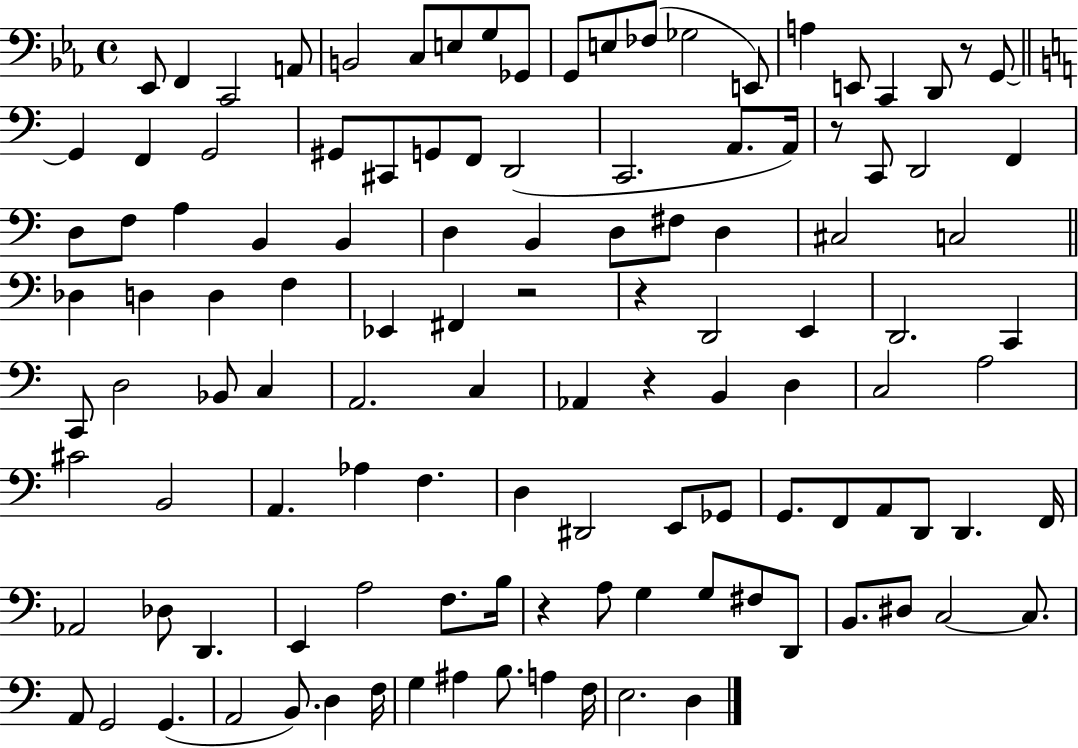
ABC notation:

X:1
T:
M:C
L:1/8
K:Eb clef=bass
E,, F,,2 C,,4 =A,, | =B,,4 C, =E, G, _G,, | G,, =E, (_F, _G,4 =E,,) | =A,2 =E,, C,,2 D,, z G,,- ||
K:Am clef=bass
G,,2 F,,2 G,,4 | ^G,, ^C,, =G,, F,, (D,,4 | C,,6 A,,3/2 A,,/2) | z C,, D,,4 F,,2 |
D, F, A,2 B,,2 B,,2 | D,2 B,,2 D, ^F, D,2 | ^C,4 =C,4 ||
K:C clef=bass
_D,2 =D,2 =D,2 F,2 | _E,,2 ^F,,2 z4 | z2 D,,4 E,,2 | D,,6 C,,2 |
C,, D,4 _B,, C,2 | A,,6 C,2 | _A,,2 z2 B,,2 D,2 | C,4 A,4 |
^C4 B,,4 | A,,3 _A,2 F,3 | D,2 ^D,,4 E,, _G,, | G,,3/2 F,, A,, D,, D,,3 F,,/2 |
_A,,4 _D, =D,,3 | E,,2 A,4 F,3/2 B,/2 | z2 A, G,2 G, ^F, D,, | B,,3/2 ^D, C,4- C,3/2 |
A,, G,,4 (G,,3 | A,,4 B,,3/2) D,2 F,/2 | G,2 ^A,2 B,3/2 =A,2 F,/2 | E,6 D,2 |]